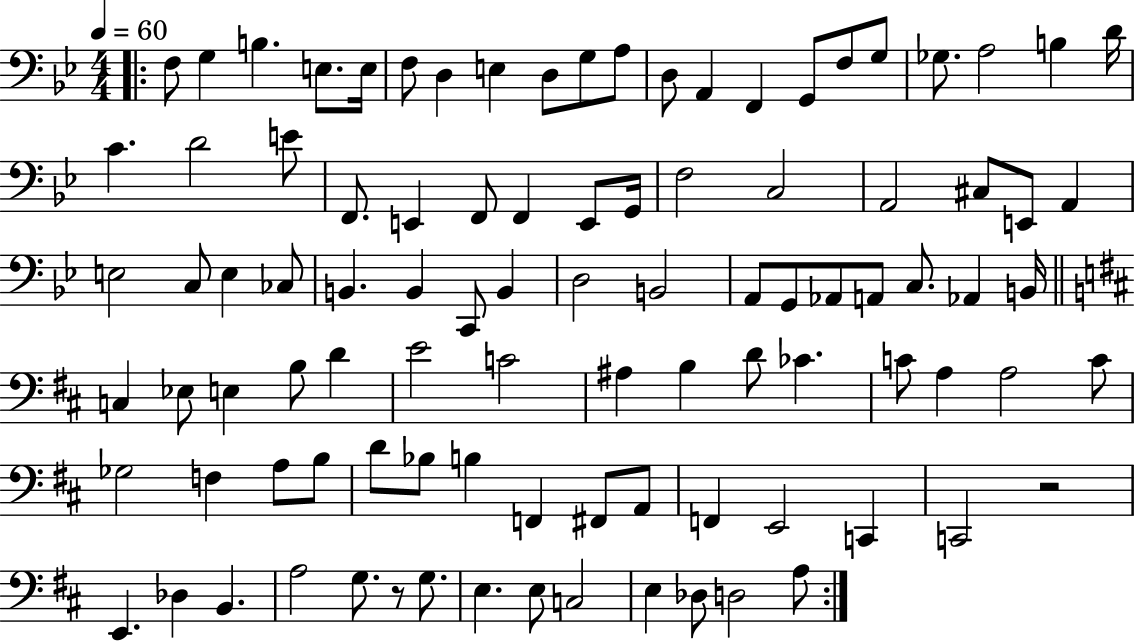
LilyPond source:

{
  \clef bass
  \numericTimeSignature
  \time 4/4
  \key bes \major
  \tempo 4 = 60
  \repeat volta 2 { \bar ".|:" f8 g4 b4. e8. e16 | f8 d4 e4 d8 g8 a8 | d8 a,4 f,4 g,8 f8 g8 | ges8. a2 b4 d'16 | \break c'4. d'2 e'8 | f,8. e,4 f,8 f,4 e,8 g,16 | f2 c2 | a,2 cis8 e,8 a,4 | \break e2 c8 e4 ces8 | b,4. b,4 c,8 b,4 | d2 b,2 | a,8 g,8 aes,8 a,8 c8. aes,4 b,16 | \break \bar "||" \break \key b \minor c4 ees8 e4 b8 d'4 | e'2 c'2 | ais4 b4 d'8 ces'4. | c'8 a4 a2 c'8 | \break ges2 f4 a8 b8 | d'8 bes8 b4 f,4 fis,8 a,8 | f,4 e,2 c,4 | c,2 r2 | \break e,4. des4 b,4. | a2 g8. r8 g8. | e4. e8 c2 | e4 des8 d2 a8 | \break }
}